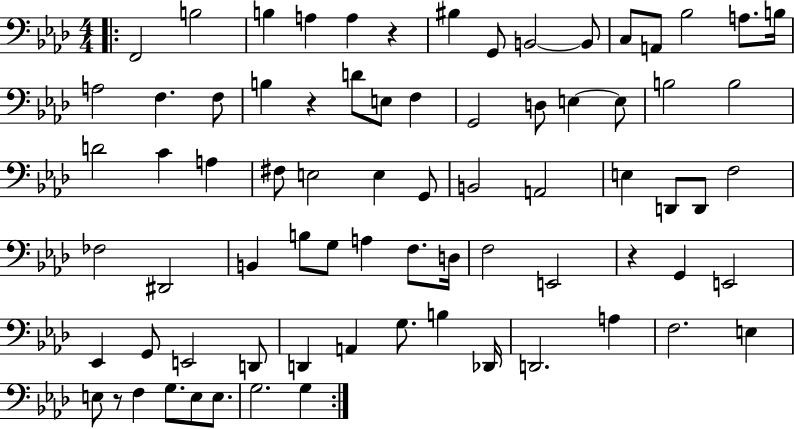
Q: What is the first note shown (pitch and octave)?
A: F2